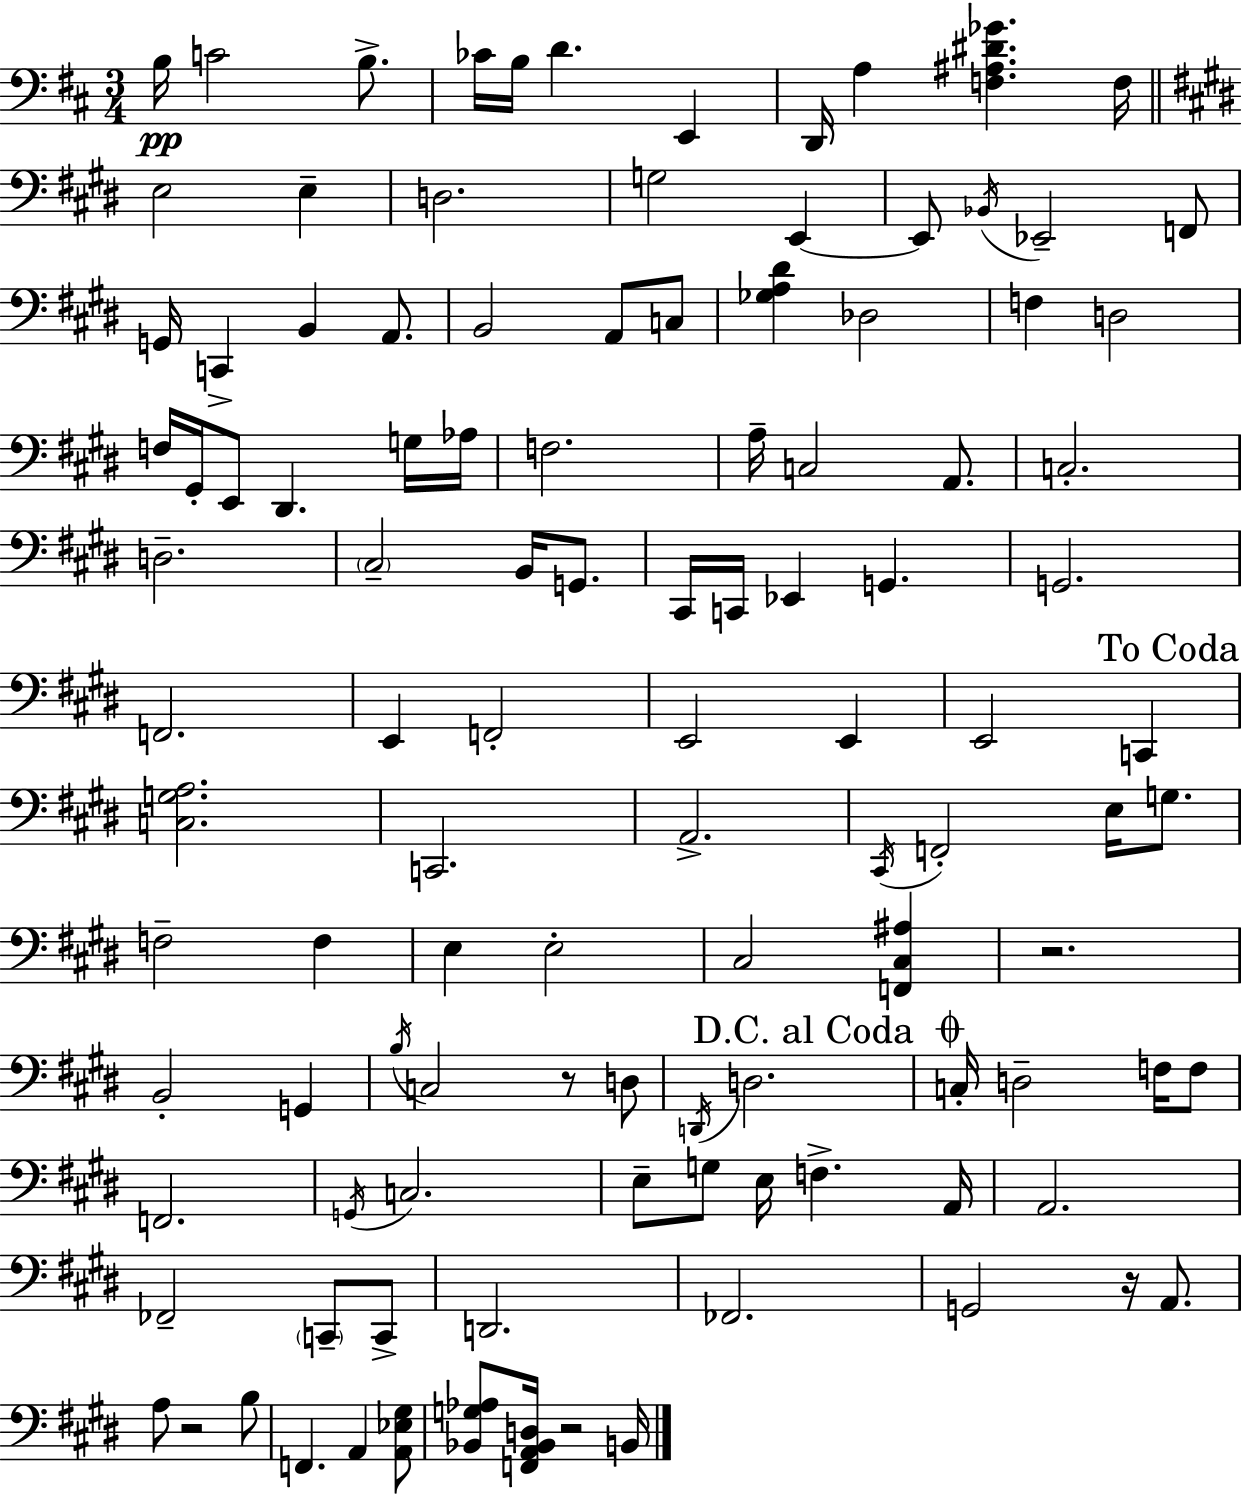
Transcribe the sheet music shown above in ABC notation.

X:1
T:
M:3/4
L:1/8
K:D clef=bass
!pp!B,/2 =C4 !accent!B,3/2 | _C/2 B,/2 D3 E,,2 | D,,/2 A,2 [=F,^A,^D_G]3 =F,/2 ||
K:E clef=bass
E,4 !tenuto!E,2 | =D,6 | =G,4 E,,2- | E,, {/_B,,/2} !tenuto!_E,,4 =F,, |
=G,,/2 !accent!=C,,2 B,,2 A,,3/2 | B,,4 A,, =C, | [_G,A,D]2 _D,4 | =F,2 =D,4 |
=F,/2 .G,,/2 E,, D,,3 =G,/2 _A,/2 | =F,6 | !tenuto!A,/2 =C,4 A,,3/2 | .=C,6 |
!tenuto!=D,6 | !tenuto!C,4 B,,/2 =G,,3/2 | C,,/2 =C,,/2 _E,,2 =G,,3 | =G,,6 |
=F,,6 | E,,2 .=F,,4 | E,,4 E,,2 | E,,4 =C,,2 "^To Coda"|
[=C,=G,A,]6 | =C,,6 | !accent!A,,6 | {/C,,/2} .=F,,4 E,/2 =G,3/2 |
!tenuto!=F,4 =F,2 | E,2 .E,4 | C,4 [=F,,C,^A,]2 | z6 |
.B,,4 =G,,2 | {/B,/2} =C,4 z =D, | {/=D,,/2} =D,6 "^D.C. al Coda"| !coda!.=C,/2 !tenuto!=D,4 =F,/2 =F, |
=F,,6 | {/=G,,/2} =C,6 | !tenuto!E, =G, E,/2 !accent!=F,3 A,,/2 | A,,6 |
!tenuto!_F,,4 !tenuto!=C,, !accent!=C,, | =D,,6 | _F,,6 | =G,,4 z/2 A,,3/2 |
A, z4 B, | =F,,3 A,,2 [A,,_E,G,] | [_B,,=G,_A,] [=F,,=A,,_B,,=D,]/2 z4 =B,,/2 |]